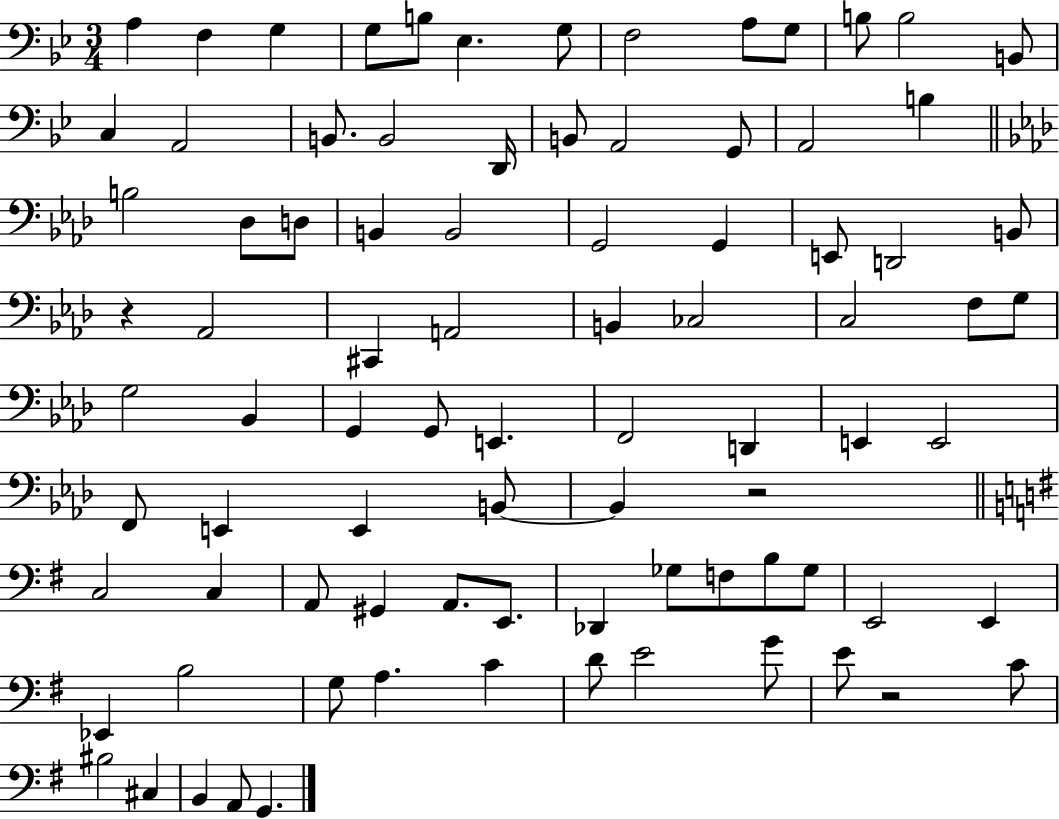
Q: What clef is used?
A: bass